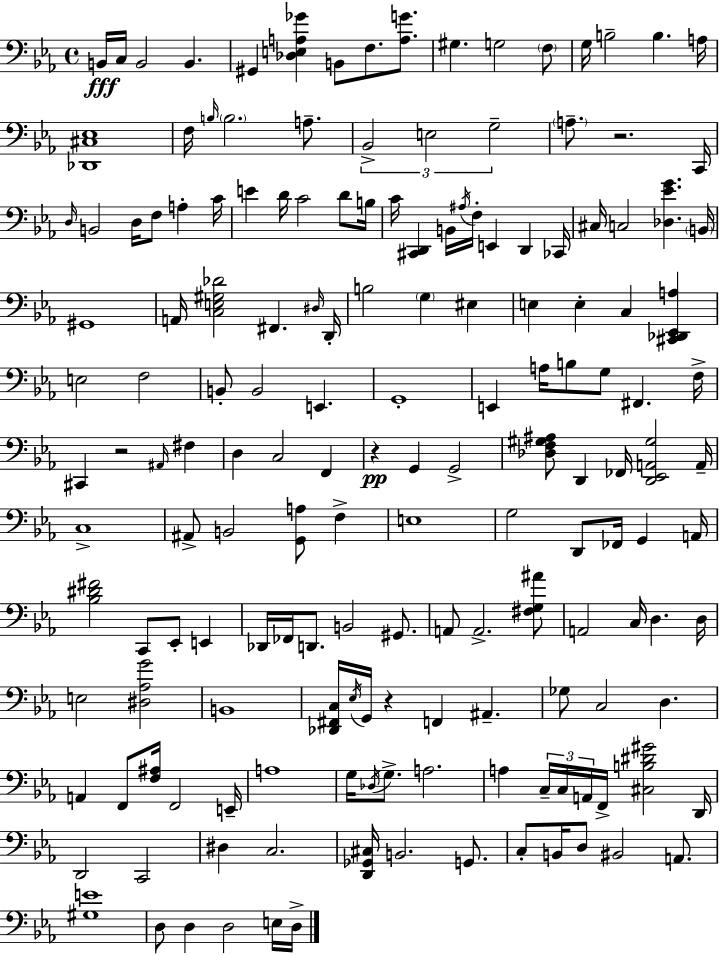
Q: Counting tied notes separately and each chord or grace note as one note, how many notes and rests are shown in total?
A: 164